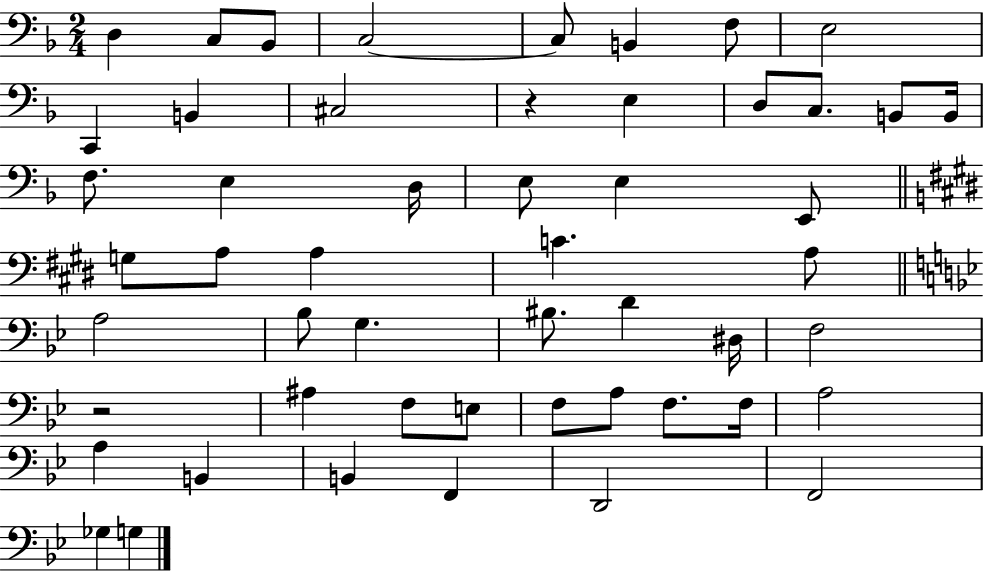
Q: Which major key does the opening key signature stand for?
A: F major